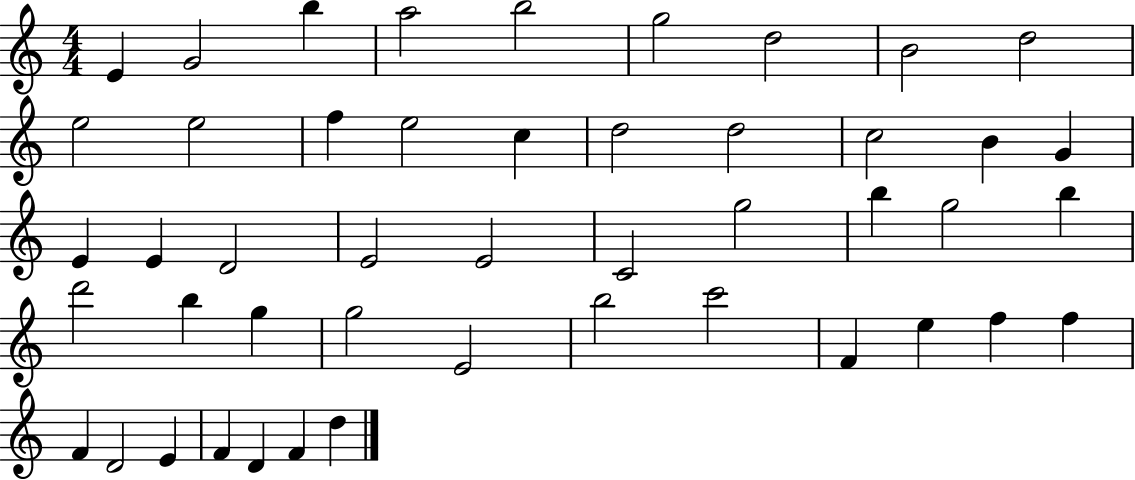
{
  \clef treble
  \numericTimeSignature
  \time 4/4
  \key c \major
  e'4 g'2 b''4 | a''2 b''2 | g''2 d''2 | b'2 d''2 | \break e''2 e''2 | f''4 e''2 c''4 | d''2 d''2 | c''2 b'4 g'4 | \break e'4 e'4 d'2 | e'2 e'2 | c'2 g''2 | b''4 g''2 b''4 | \break d'''2 b''4 g''4 | g''2 e'2 | b''2 c'''2 | f'4 e''4 f''4 f''4 | \break f'4 d'2 e'4 | f'4 d'4 f'4 d''4 | \bar "|."
}